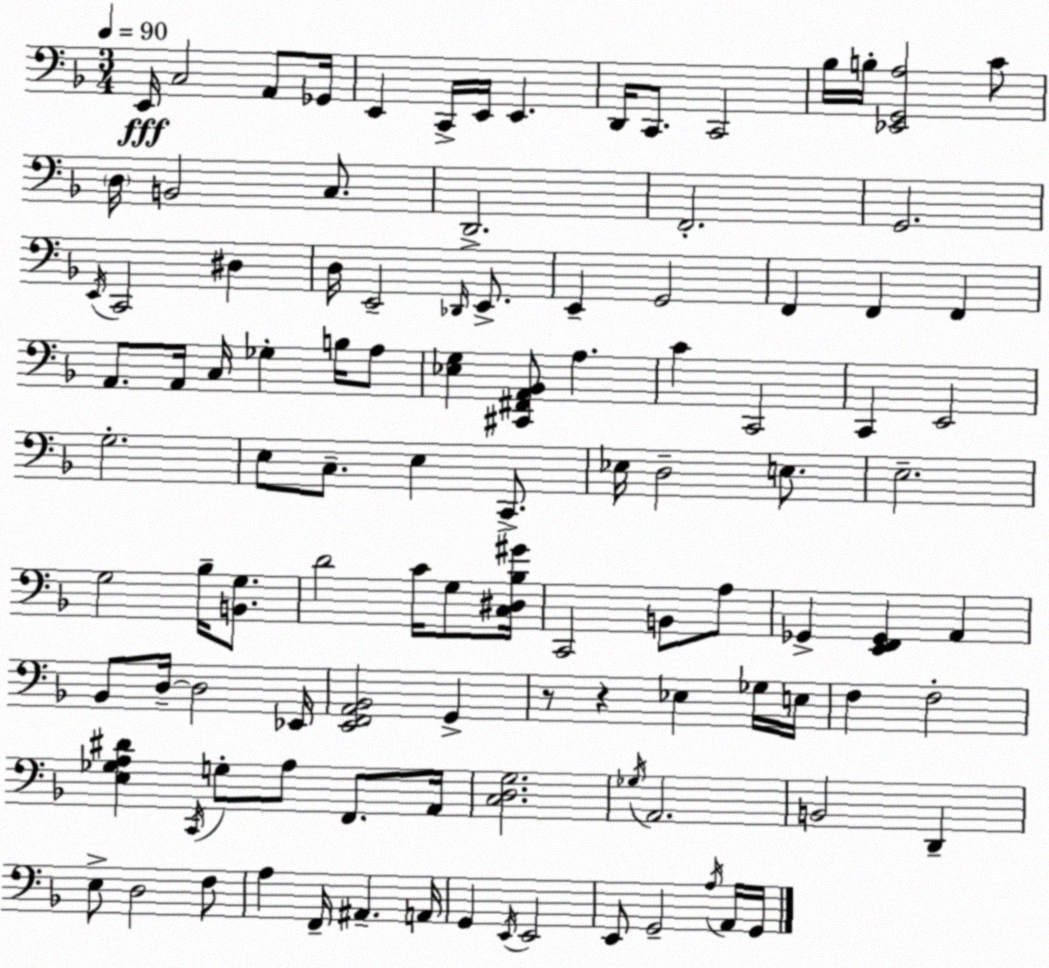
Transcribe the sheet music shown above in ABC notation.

X:1
T:
M:3/4
L:1/8
Q:1/4=90
K:F clef=bass
!fff!E,,/2 C,4 A,, _G,,/2 | E,,2 !accent!C,,/2 E,,/2 E,,3 | D,,/2 C,,3/2 C,,4 | B,/2 .=B,/2 [_E,,G,,A,]4 C |
D,/2 =B,,4 C,3/2 | !accent!D,,6 | .F,,6 | G,,6 |
{/E,,/2} C,,4 ^D,2 | D,/2 !tenuto!E,,4 {_D,,/2} !accent!E,,3/2 | !tenuto!E,,2 G,,4 | F,,2 F,,2 F,,2 |
A,,3/2 A,,/2 C,/2 ._G,2 =B,/2 A, | [_E,G,]2 [^C,,^F,,A,,B,,] A,3 | C2 C,,4 | C,,2 E,,4 |
.G,6 | E, !tenuto!C,3/2 E,2 !accent!C,,3/2 | _E,/2 !tenuto!D,4 =E,3/2 | !tenuto!E,6 |
G,4 !tenuto!B,/2 [=B,,G,]3/2 | D4 C/2 G, [C,^D,B,^G]/2 | C,,4 =B,, A, | !accent!_G,,2 [E,,F,,_G,,]2 A,,2 |
B,, !tenuto!D,/2- D,4 _E,,/2 | [E,,F,,A,,B,,]4 !accent!G,,2 | z z2 _E,2 _G,/2 =E,/2 | F,2 .F,4 |
[E,_G,A,^D]2 {/C,,/2} .=G, A, F,,3/2 A,,/2 | [C,D,G,]6 | {/_G,/2} A,,6 | =B,,4 !tenuto!D,,2 |
!accent!E, D,4 F, | A,2 !tenuto!F,,/2 !tenuto!^A,,3 =A,,/2 | G,,2 {/E,,/2} E,,4 | E,, !tenuto!G,,4 {/A,/2} A,,/2 G,,/2 |]